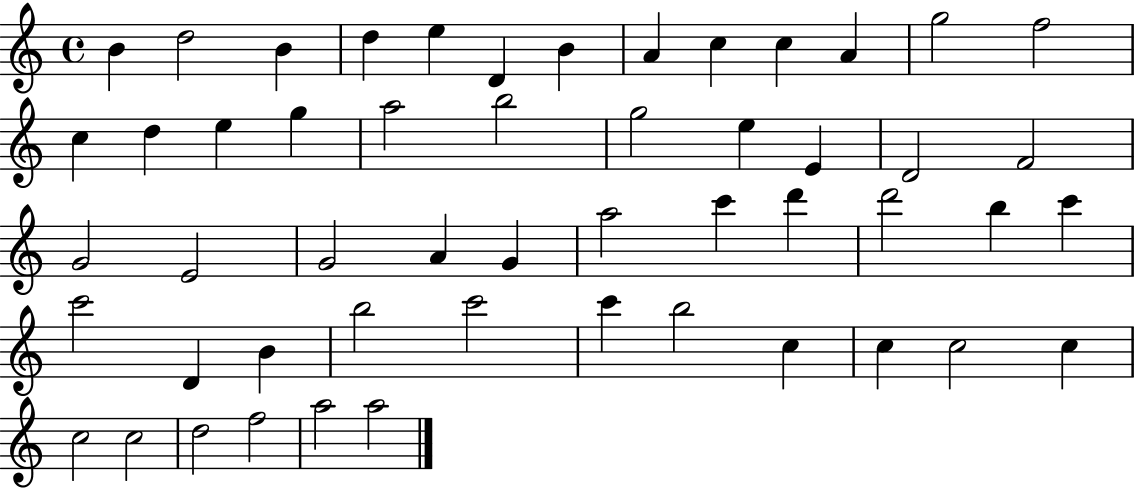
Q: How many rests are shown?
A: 0